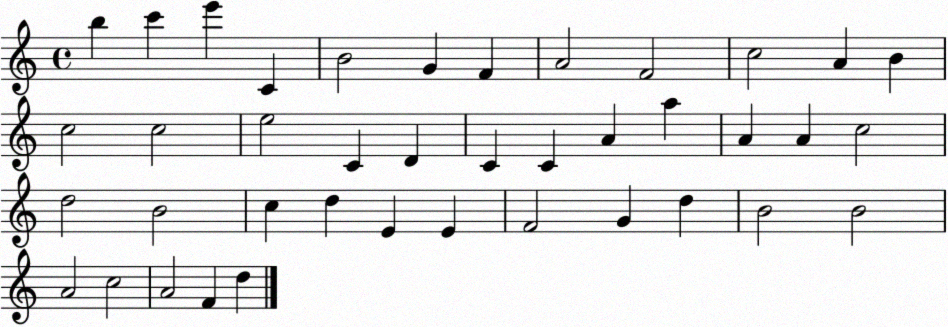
X:1
T:
M:C
L:1/8
K:C
b2 c'2 e'2 C2 | B4 G2 F2 | A4 F4 | c4 A2 B2 |
c4 c4 | e4 C2 D2 | C2 C2 A2 a2 | A2 A2 c4 |
d4 B4 | c2 d2 E2 E2 | F4 G2 d2 | B4 B4 |
A4 c4 | A4 F2 d2 |]